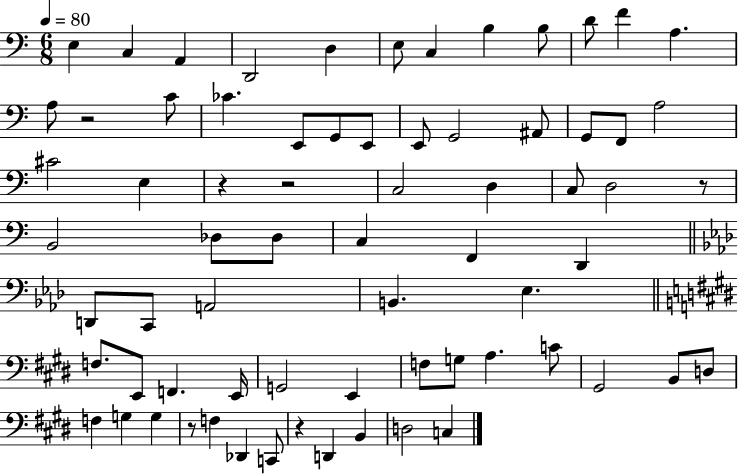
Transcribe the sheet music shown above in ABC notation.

X:1
T:
M:6/8
L:1/8
Q:1/4=80
K:C clef=bass
E,2 C,2 A,,2 | D,,4 D,2 | E, C,2 B,2 B, | D F2 A,3 |
A, z4 C | _C3 E,, G,, E,, | E,, G,,4 ^A,, | G,, F,, A,4 |
^C4 E,2 | z2 z4 | C,4 D,2 | C, D,4 z |
B,,4 _D, _D, | C,2 F,,2 D,,2 ||
K:Fm clef=bass
=D,, C,, =A,,4 | =B,,3 E,3 ||
K:E clef=bass
=F,3/2 E,, =F,,3 E,,/2 | =G,,4 E,,2 | =F, =G, A,3 =C | G,,4 B,, =D, |
=F,2 =G,2 =G,2 | z =F,2 _D,,2 =C,, | z2 =D,,2 B,,2 | =D,4 =C,2 |]